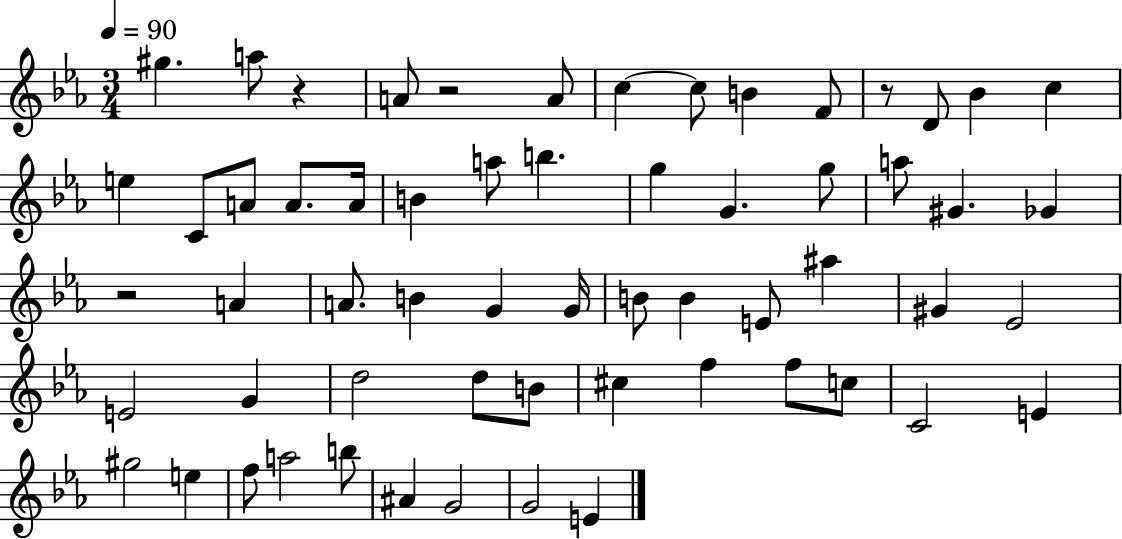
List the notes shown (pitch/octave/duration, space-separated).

G#5/q. A5/e R/q A4/e R/h A4/e C5/q C5/e B4/q F4/e R/e D4/e Bb4/q C5/q E5/q C4/e A4/e A4/e. A4/s B4/q A5/e B5/q. G5/q G4/q. G5/e A5/e G#4/q. Gb4/q R/h A4/q A4/e. B4/q G4/q G4/s B4/e B4/q E4/e A#5/q G#4/q Eb4/h E4/h G4/q D5/h D5/e B4/e C#5/q F5/q F5/e C5/e C4/h E4/q G#5/h E5/q F5/e A5/h B5/e A#4/q G4/h G4/h E4/q